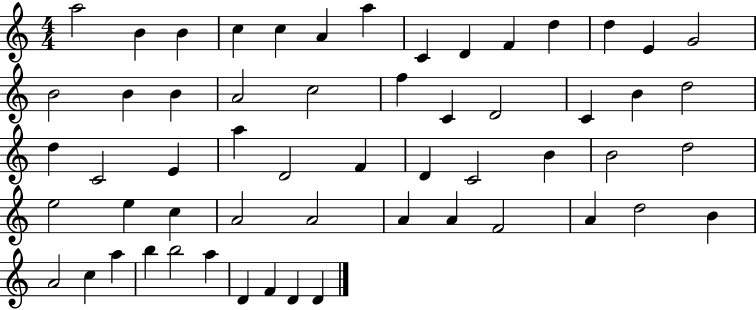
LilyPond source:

{
  \clef treble
  \numericTimeSignature
  \time 4/4
  \key c \major
  a''2 b'4 b'4 | c''4 c''4 a'4 a''4 | c'4 d'4 f'4 d''4 | d''4 e'4 g'2 | \break b'2 b'4 b'4 | a'2 c''2 | f''4 c'4 d'2 | c'4 b'4 d''2 | \break d''4 c'2 e'4 | a''4 d'2 f'4 | d'4 c'2 b'4 | b'2 d''2 | \break e''2 e''4 c''4 | a'2 a'2 | a'4 a'4 f'2 | a'4 d''2 b'4 | \break a'2 c''4 a''4 | b''4 b''2 a''4 | d'4 f'4 d'4 d'4 | \bar "|."
}